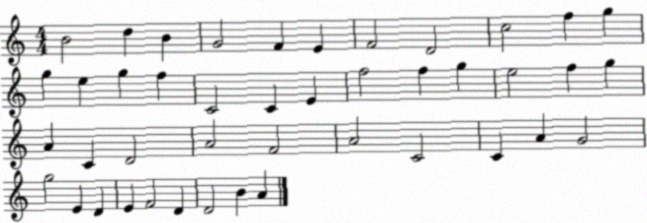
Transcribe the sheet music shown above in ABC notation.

X:1
T:
M:4/4
L:1/8
K:C
B4 d2 B2 | G4 F2 E2 | F4 D4 | c4 f2 g2 |
g2 e2 g2 f2 | C4 C2 E2 | f4 f2 g2 | e4 f2 g2 |
A2 C2 D4 | A4 F4 | A4 C4 | C2 A2 G4 |
g4 E2 D2 | E2 F4 D2 | D4 B2 A2 |]